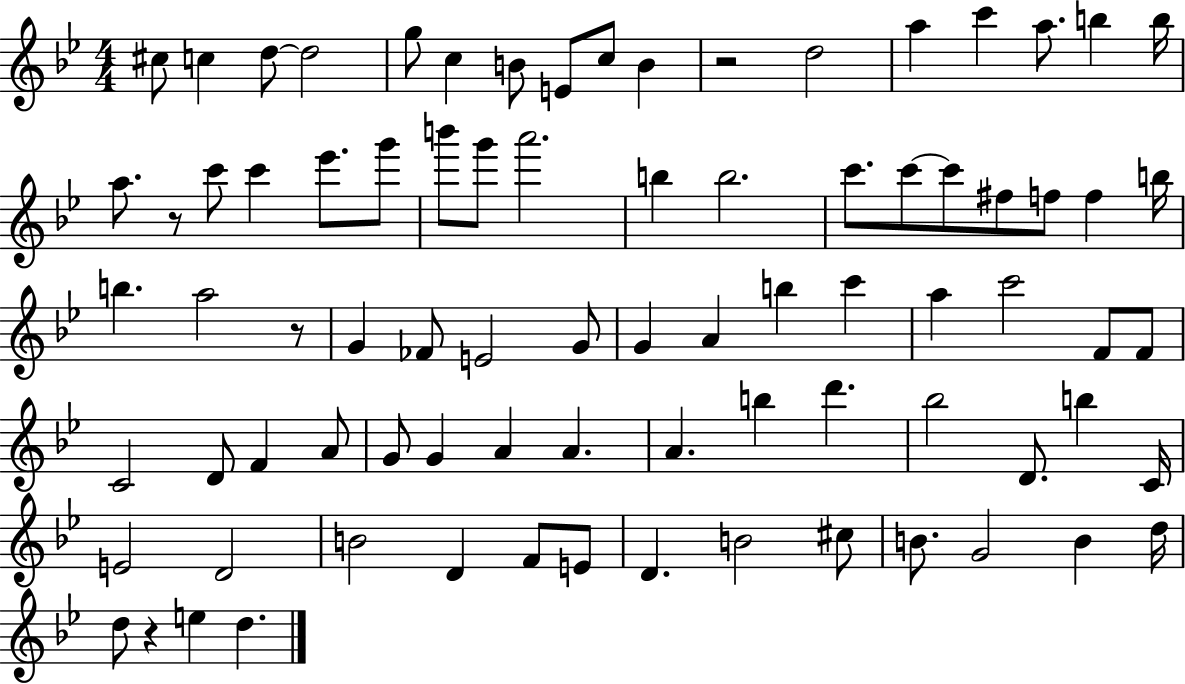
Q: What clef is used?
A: treble